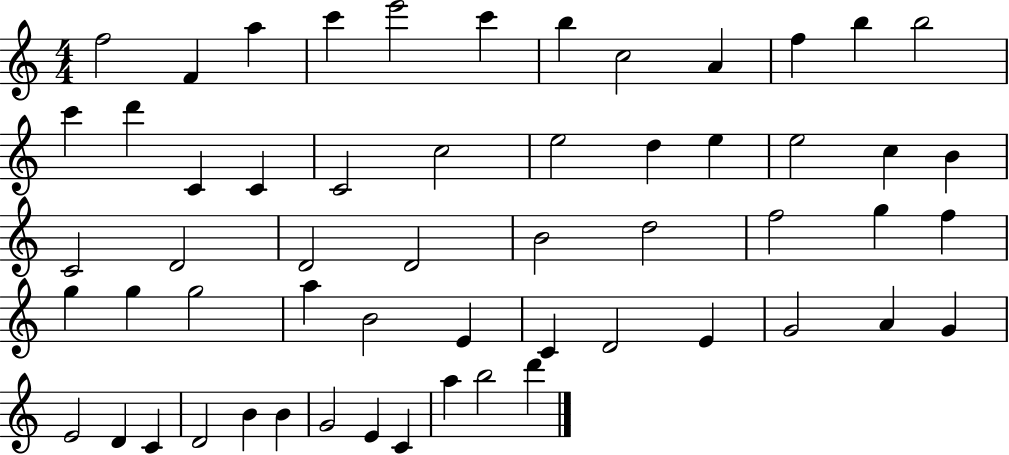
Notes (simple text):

F5/h F4/q A5/q C6/q E6/h C6/q B5/q C5/h A4/q F5/q B5/q B5/h C6/q D6/q C4/q C4/q C4/h C5/h E5/h D5/q E5/q E5/h C5/q B4/q C4/h D4/h D4/h D4/h B4/h D5/h F5/h G5/q F5/q G5/q G5/q G5/h A5/q B4/h E4/q C4/q D4/h E4/q G4/h A4/q G4/q E4/h D4/q C4/q D4/h B4/q B4/q G4/h E4/q C4/q A5/q B5/h D6/q